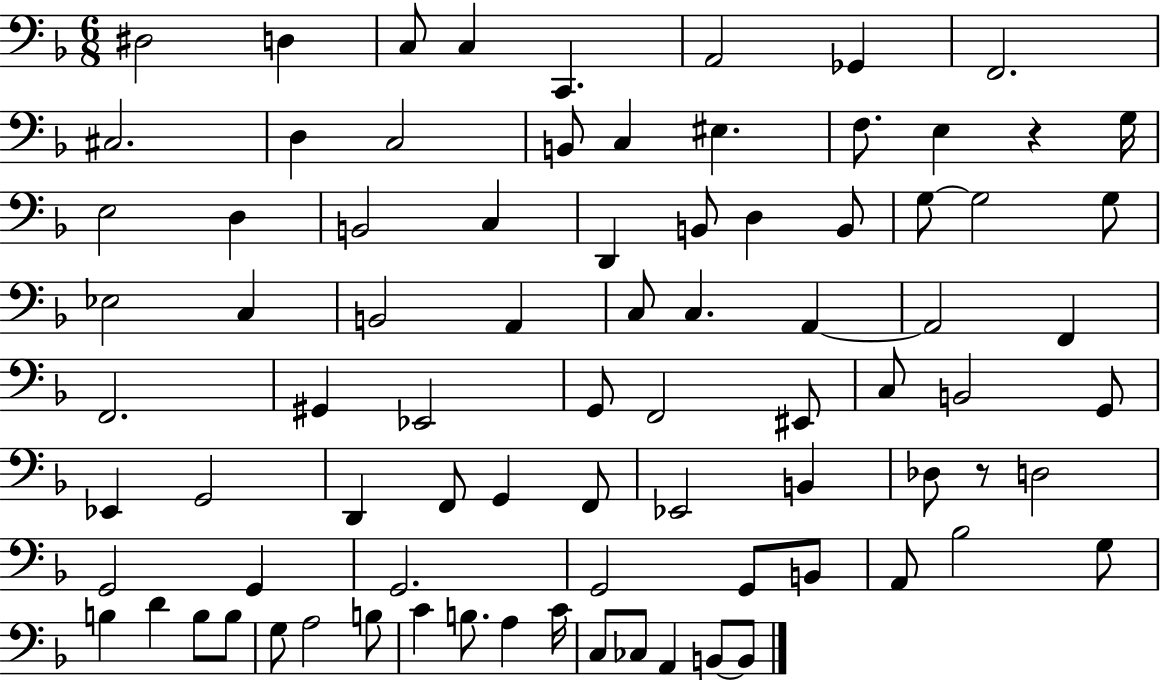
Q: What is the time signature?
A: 6/8